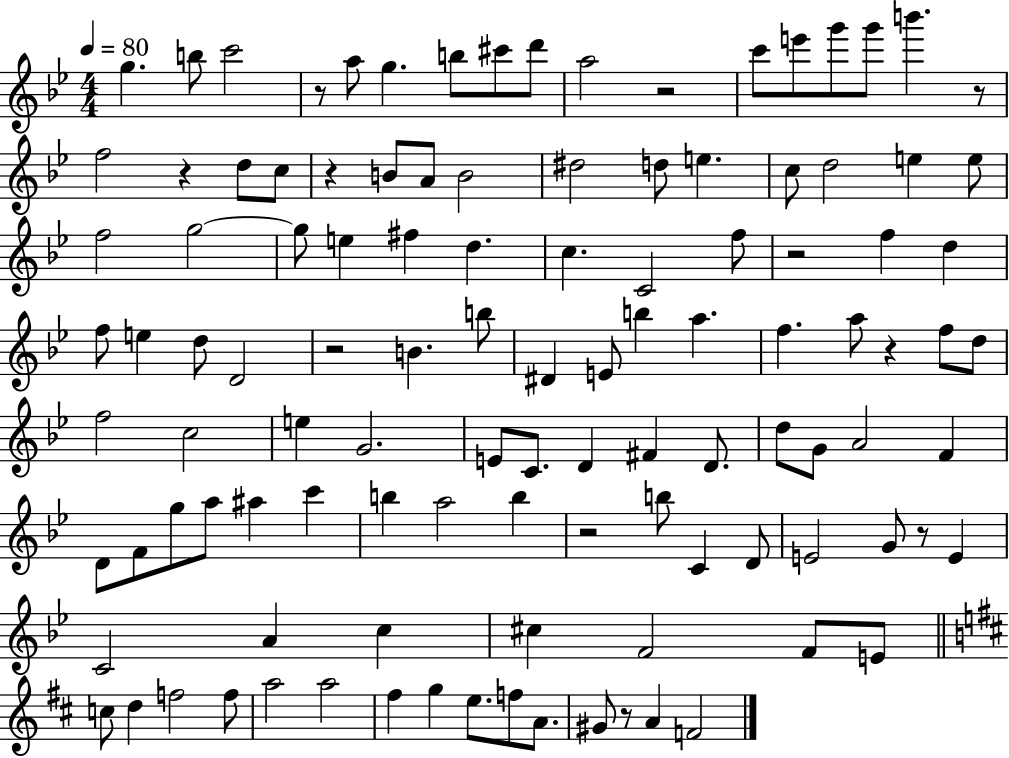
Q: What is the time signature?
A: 4/4